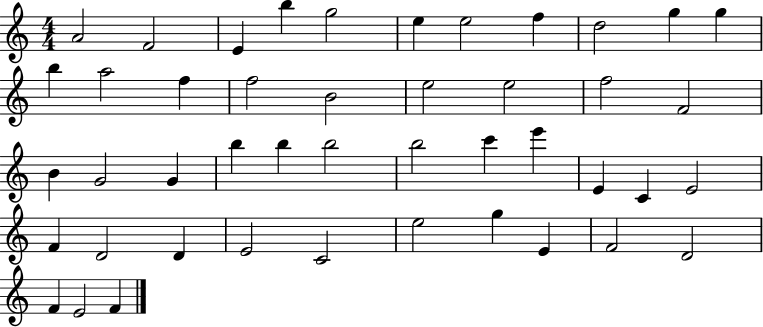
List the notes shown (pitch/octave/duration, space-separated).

A4/h F4/h E4/q B5/q G5/h E5/q E5/h F5/q D5/h G5/q G5/q B5/q A5/h F5/q F5/h B4/h E5/h E5/h F5/h F4/h B4/q G4/h G4/q B5/q B5/q B5/h B5/h C6/q E6/q E4/q C4/q E4/h F4/q D4/h D4/q E4/h C4/h E5/h G5/q E4/q F4/h D4/h F4/q E4/h F4/q